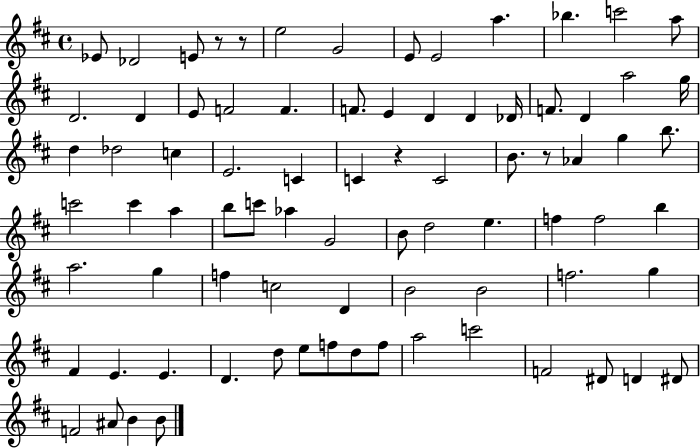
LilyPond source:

{
  \clef treble
  \time 4/4
  \defaultTimeSignature
  \key d \major
  ees'8 des'2 e'8 r8 r8 | e''2 g'2 | e'8 e'2 a''4. | bes''4. c'''2 a''8 | \break d'2. d'4 | e'8 f'2 f'4. | f'8. e'4 d'4 d'4 des'16 | f'8. d'4 a''2 g''16 | \break d''4 des''2 c''4 | e'2. c'4 | c'4 r4 c'2 | b'8. r8 aes'4 g''4 b''8. | \break c'''2 c'''4 a''4 | b''8 c'''8 aes''4 g'2 | b'8 d''2 e''4. | f''4 f''2 b''4 | \break a''2. g''4 | f''4 c''2 d'4 | b'2 b'2 | f''2. g''4 | \break fis'4 e'4. e'4. | d'4. d''8 e''8 f''8 d''8 f''8 | a''2 c'''2 | f'2 dis'8 d'4 dis'8 | \break f'2 ais'8 b'4 b'8 | \bar "|."
}